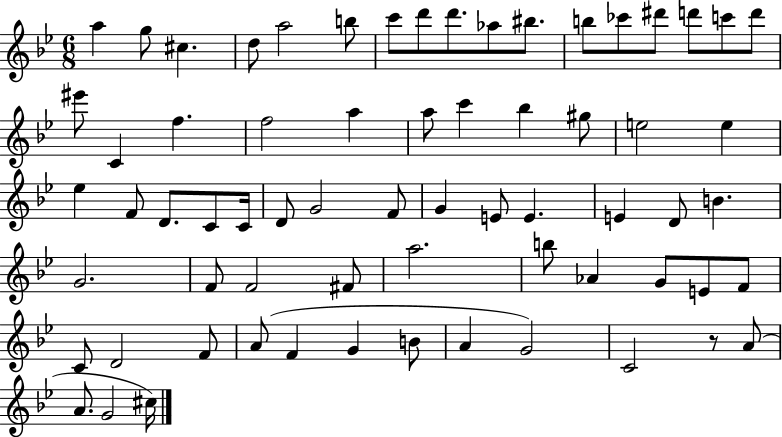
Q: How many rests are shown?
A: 1